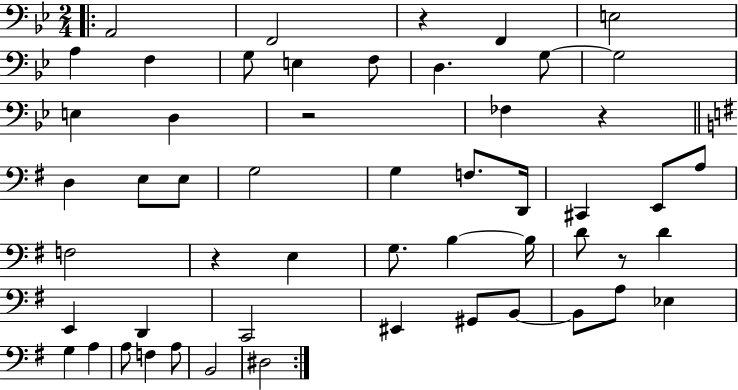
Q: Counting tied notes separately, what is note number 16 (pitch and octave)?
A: D3